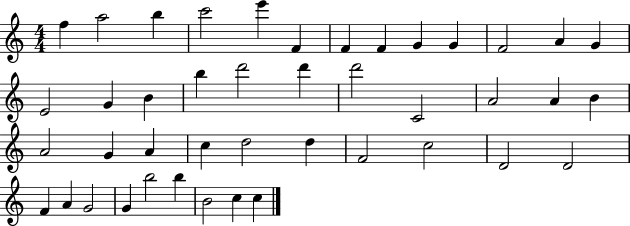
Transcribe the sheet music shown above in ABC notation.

X:1
T:
M:4/4
L:1/8
K:C
f2 a4 b2 | c'4 e'2 F2 | F2 F2 G2 G2 | F4 A2 G2 |
E4 G2 B2 | b2 d'4 d'2 | d'4 C4 | A4 A2 B2 |
A4 G2 A2 | c2 d4 d2 | F4 c4 | D4 D4 |
F2 A2 G4 | G2 b4 b2 | B4 c2 c2 |]